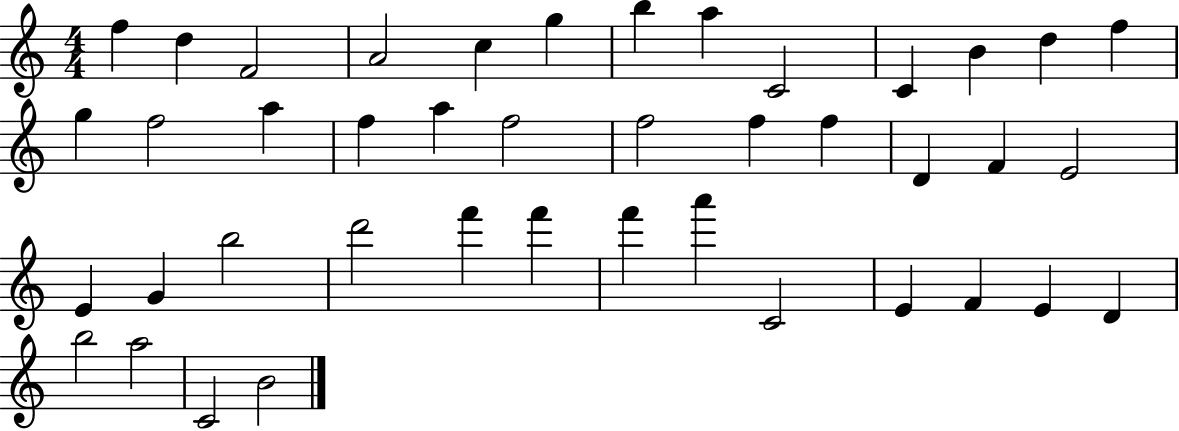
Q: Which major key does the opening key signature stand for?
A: C major